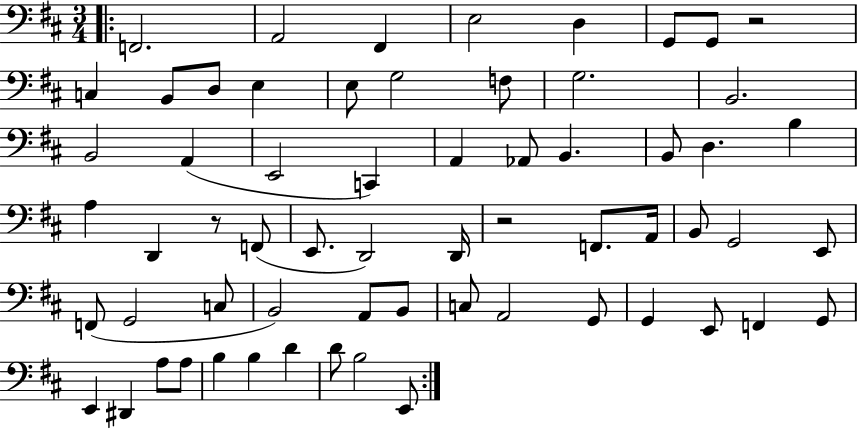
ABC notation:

X:1
T:
M:3/4
L:1/8
K:D clef=bass
|: =F,,6 | A,,4 F,,2 | E,4 D,2 | G,, G,, z4 |
=C,2 B,, D, E,2 | E, G,4 =F, | G,6 | B,,6 |
B,,4 (A,,2 | E,,4 =C,,2) | A,,2 _A,, B,,3 | B,, D,3 B,2 |
A,2 D,,2 z (=F,, | E,,3/2 D,,4) D,,/2 | z4 =F,,3/2 A,,/2 | B,, G,,4 E,, |
(=F,, G,,4 =C, | B,,4) A,, B,, | =C, A,,4 G,, | G,,2 E,, =F,,2 G,, |
E,,2 ^D,,2 A, A, | B,2 B,2 D2 | D B,4 E,, :|